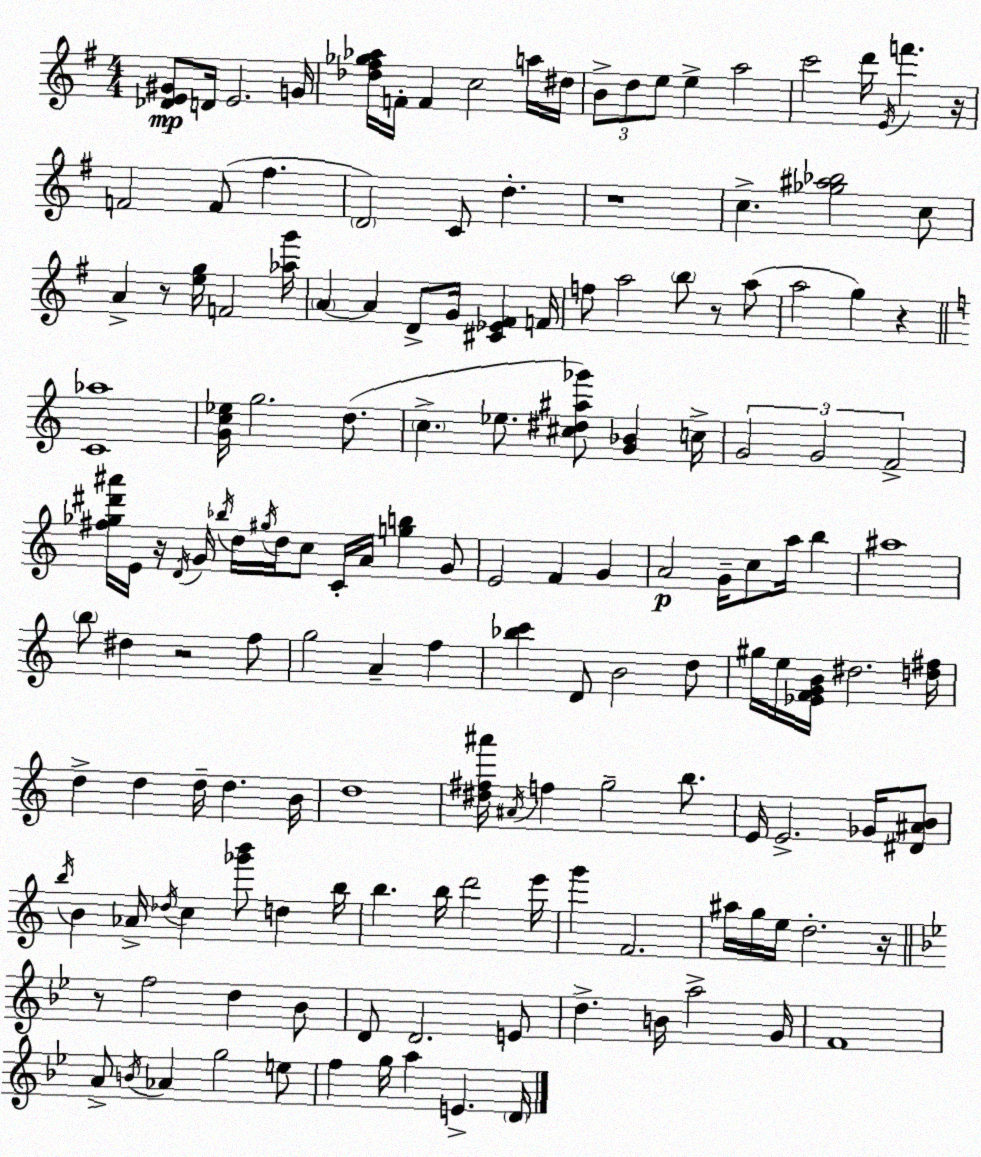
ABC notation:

X:1
T:
M:4/4
L:1/8
K:Em
!mp![_DE^G] =D/2 E6 =G/2 | [_df_g_a]/2 .=F/2 =F2 c4 =a/2 ^d/2 | (3!accent!B d e !accent!e2 a4 | c'4 d'/2 {/E/2} =f'3 z/2 |
=F4 (=F ^f3 | D4) C .d3 | z8 | !accent!c3 [_g^a_b]4 c |
!accent!A2 z [eg]/2 =F4 [_ag']/2 | A2- A2 !accent!D G/2 [^C_EF]2 =F/2 | =f a4 b z (a | a4 g2) z2 ||
K:C
[C_a]8 | [Gc_e]/2 g6 (d3/2 | !accent!c3 _e3/2 [^c^d^a_g']) [=G_B]2 !accent!=c/2 | (3G4 G4 !accent!F4 |
[^f_g^d'^a']/2 E/2 z/2 {/=D/2} =G/2 {/_b/2} =d/2 {/^g/2} =d/2 c .C/2 =A/2 [=g=b]2 =G | E4 F2 G2 | !p!A4 !tenuto!G/2 c a/2 b2 | ^a8 |
b ^d2 z4 f | g4 !tenuto!A2 f2 | [_bc']2 D =B4 d | ^g/2 e/2 [_EF=GB]/2 ^d6 [=d^f]/2 |
!accent!d2 d2 !tenuto!d/2 d3 B/2 | d8 | [^d^f^a']/2 {/^A/2} =f2 !tenuto!g4 b3/2 | E/2 !accent!E6 _G/2 [^D^AB] |
{/b/2} B2 !accent!_A/2 {/_d/2} c2 [_g'b'] =d2 b/2 | b3 b/2 d'4 e'/2 | g'2 F6 | ^a/2 g/2 e/2 .d6 z/2 ||
K:Bb
z f4 d2 B | D D6 =E | !accent!d3 =B/2 !accent!a4 G/2 | F8 |
!accent!A {/=B/2} _A2 g4 =e | f2 g/2 a2 !accent!=E3 D/2 |]